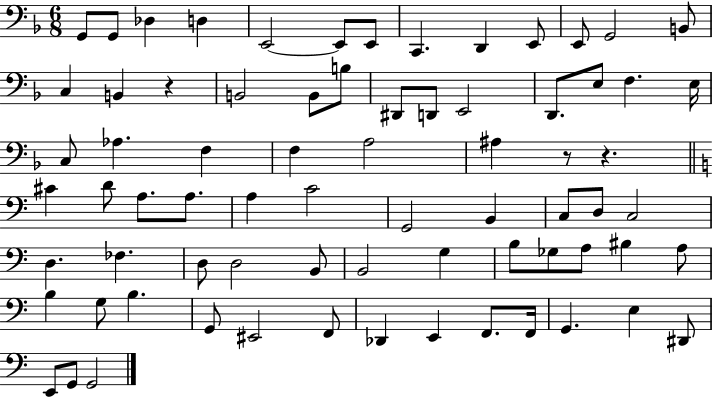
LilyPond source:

{
  \clef bass
  \numericTimeSignature
  \time 6/8
  \key f \major
  g,8 g,8 des4 d4 | e,2~ e,8 e,8 | c,4. d,4 e,8 | e,8 g,2 b,8 | \break c4 b,4 r4 | b,2 b,8 b8 | dis,8 d,8 e,2 | d,8. e8 f4. e16 | \break c8 aes4. f4 | f4 a2 | ais4 r8 r4. | \bar "||" \break \key c \major cis'4 d'8 a8. a8. | a4 c'2 | g,2 b,4 | c8 d8 c2 | \break d4. fes4. | d8 d2 b,8 | b,2 g4 | b8 ges8 a8 bis4 a8 | \break b4 g8 b4. | g,8 eis,2 f,8 | des,4 e,4 f,8. f,16 | g,4. e4 dis,8 | \break e,8 g,8 g,2 | \bar "|."
}